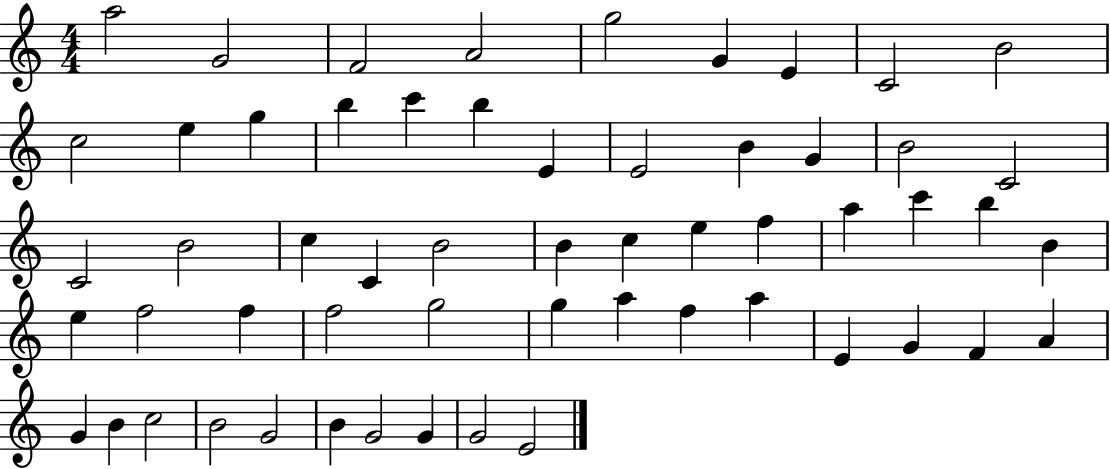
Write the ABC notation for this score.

X:1
T:
M:4/4
L:1/8
K:C
a4 G4 | F4 A4 | g4 G2 E2 | C4 B4 |
c4 e2 g2 | b2 c'2 b2 E2 | E4 B2 G2 | B4 C4 |
C4 B4 | c2 C2 B4 | B2 c2 e2 f2 | a2 c'2 b2 B2 |
e2 f4 f2 | f4 g4 | g2 a2 f2 a2 | E2 G2 F2 A2 |
G2 B2 c4 | B4 G4 | B2 G4 G2 | G4 E4 |]